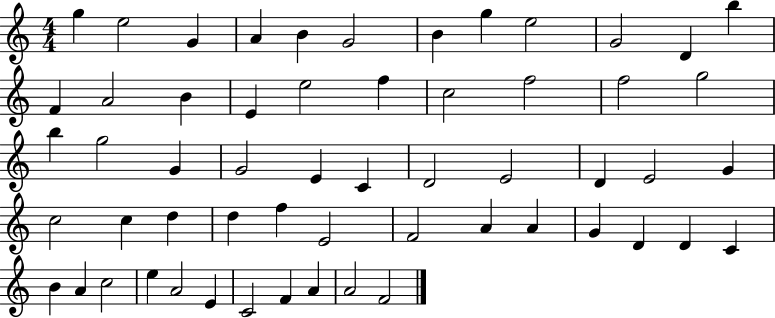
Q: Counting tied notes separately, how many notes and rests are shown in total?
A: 57